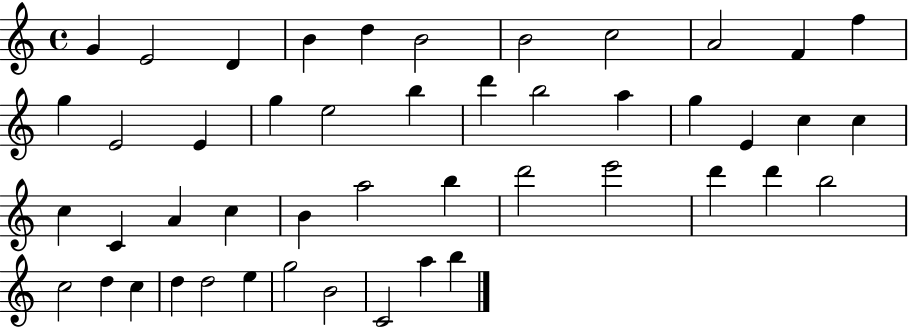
{
  \clef treble
  \time 4/4
  \defaultTimeSignature
  \key c \major
  g'4 e'2 d'4 | b'4 d''4 b'2 | b'2 c''2 | a'2 f'4 f''4 | \break g''4 e'2 e'4 | g''4 e''2 b''4 | d'''4 b''2 a''4 | g''4 e'4 c''4 c''4 | \break c''4 c'4 a'4 c''4 | b'4 a''2 b''4 | d'''2 e'''2 | d'''4 d'''4 b''2 | \break c''2 d''4 c''4 | d''4 d''2 e''4 | g''2 b'2 | c'2 a''4 b''4 | \break \bar "|."
}